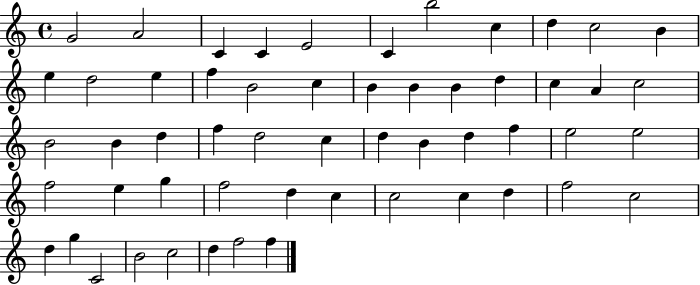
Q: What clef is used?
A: treble